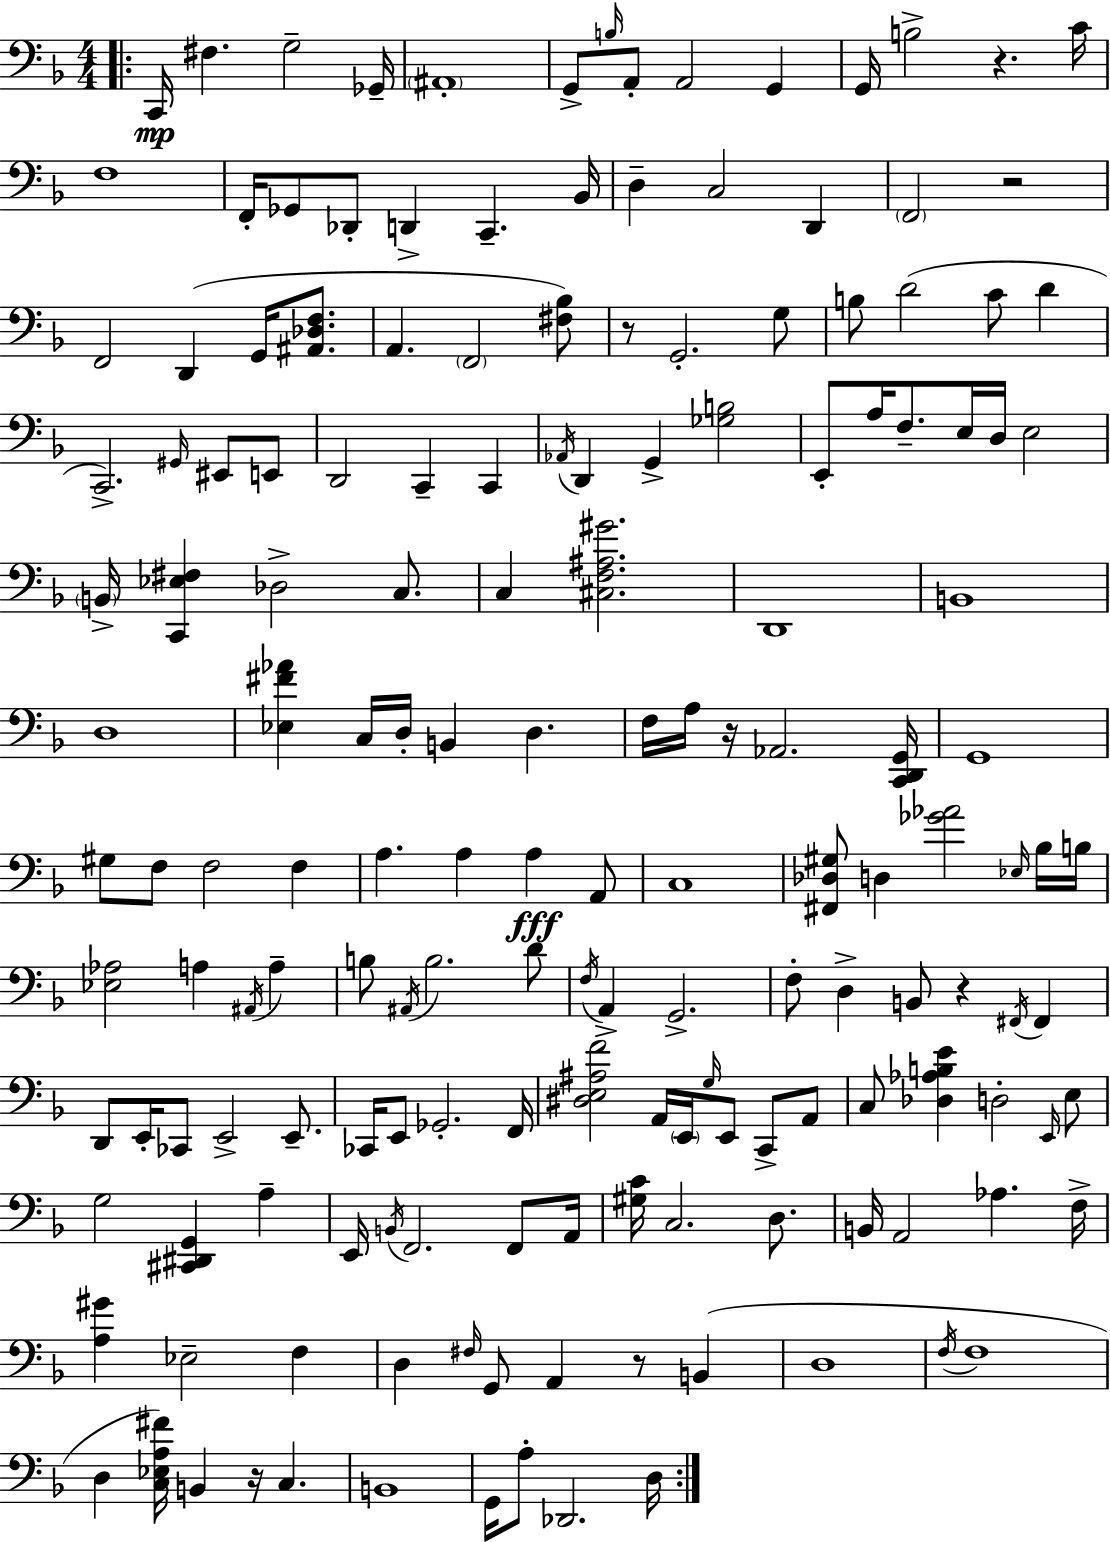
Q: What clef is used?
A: bass